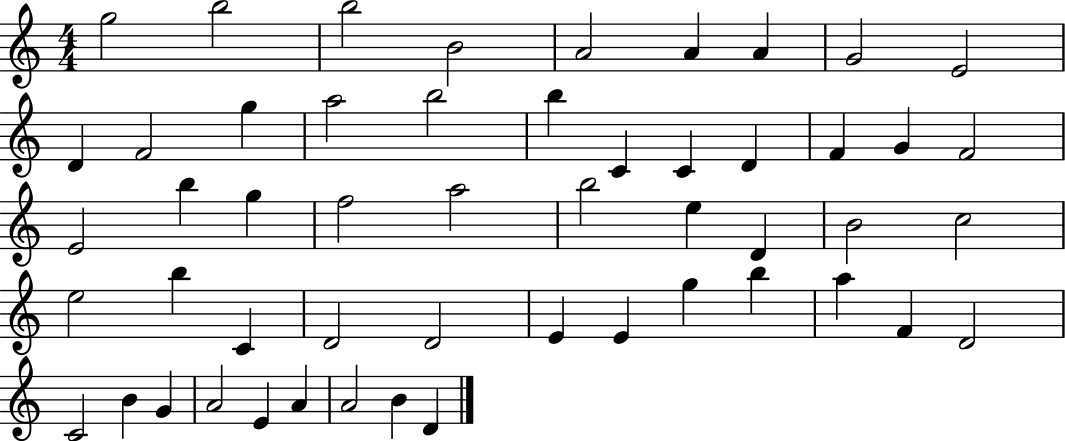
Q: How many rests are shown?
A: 0